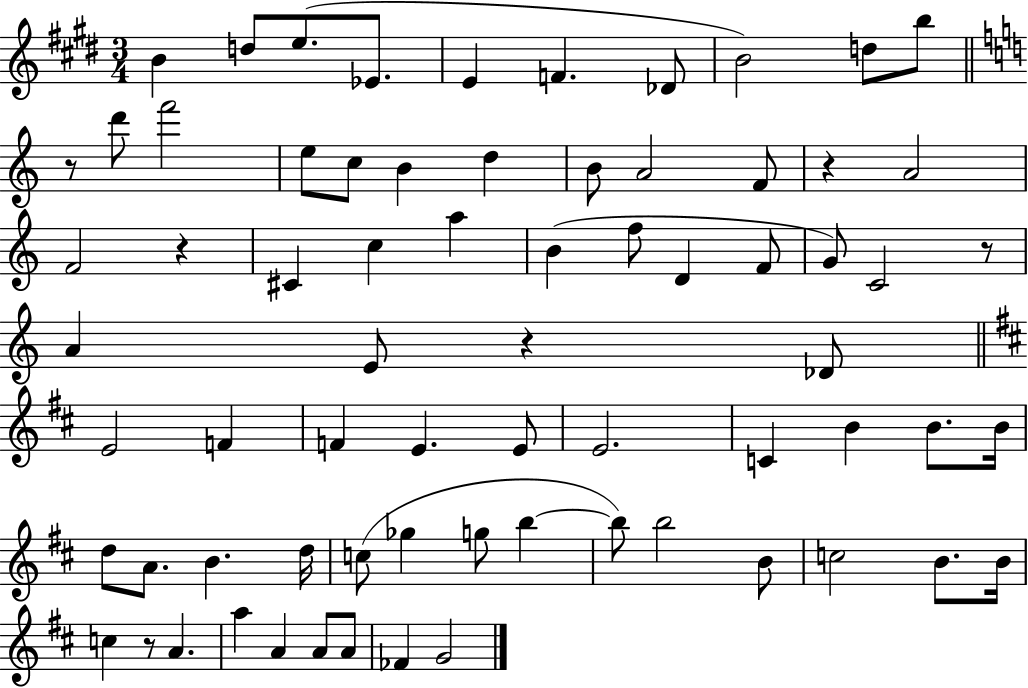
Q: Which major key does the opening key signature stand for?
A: E major